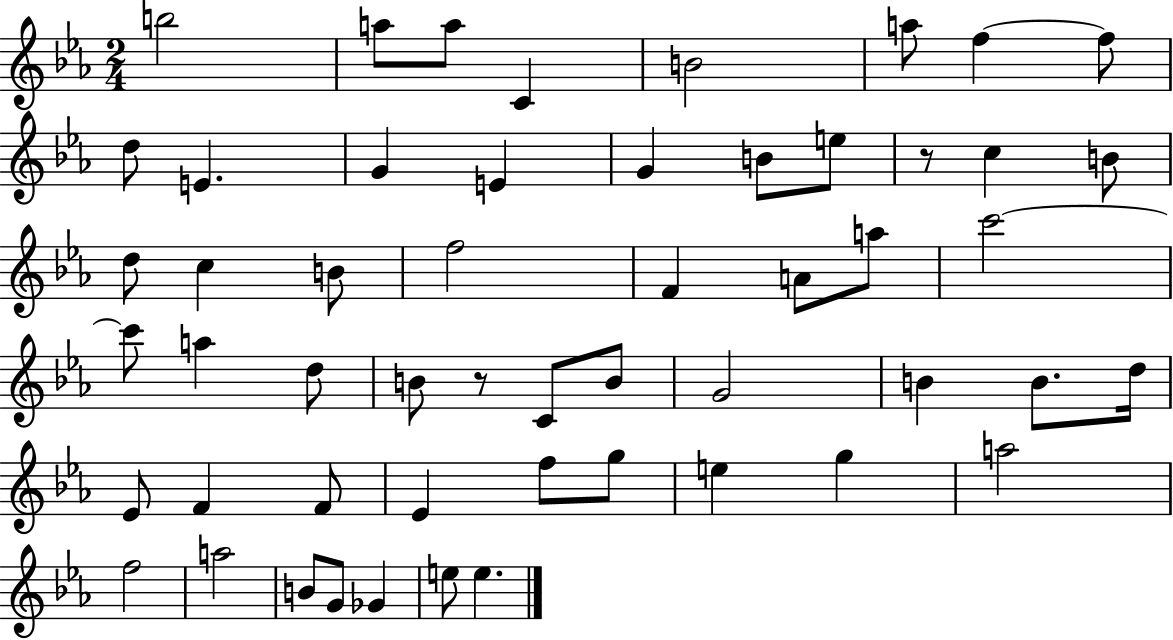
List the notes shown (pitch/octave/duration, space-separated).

B5/h A5/e A5/e C4/q B4/h A5/e F5/q F5/e D5/e E4/q. G4/q E4/q G4/q B4/e E5/e R/e C5/q B4/e D5/e C5/q B4/e F5/h F4/q A4/e A5/e C6/h C6/e A5/q D5/e B4/e R/e C4/e B4/e G4/h B4/q B4/e. D5/s Eb4/e F4/q F4/e Eb4/q F5/e G5/e E5/q G5/q A5/h F5/h A5/h B4/e G4/e Gb4/q E5/e E5/q.